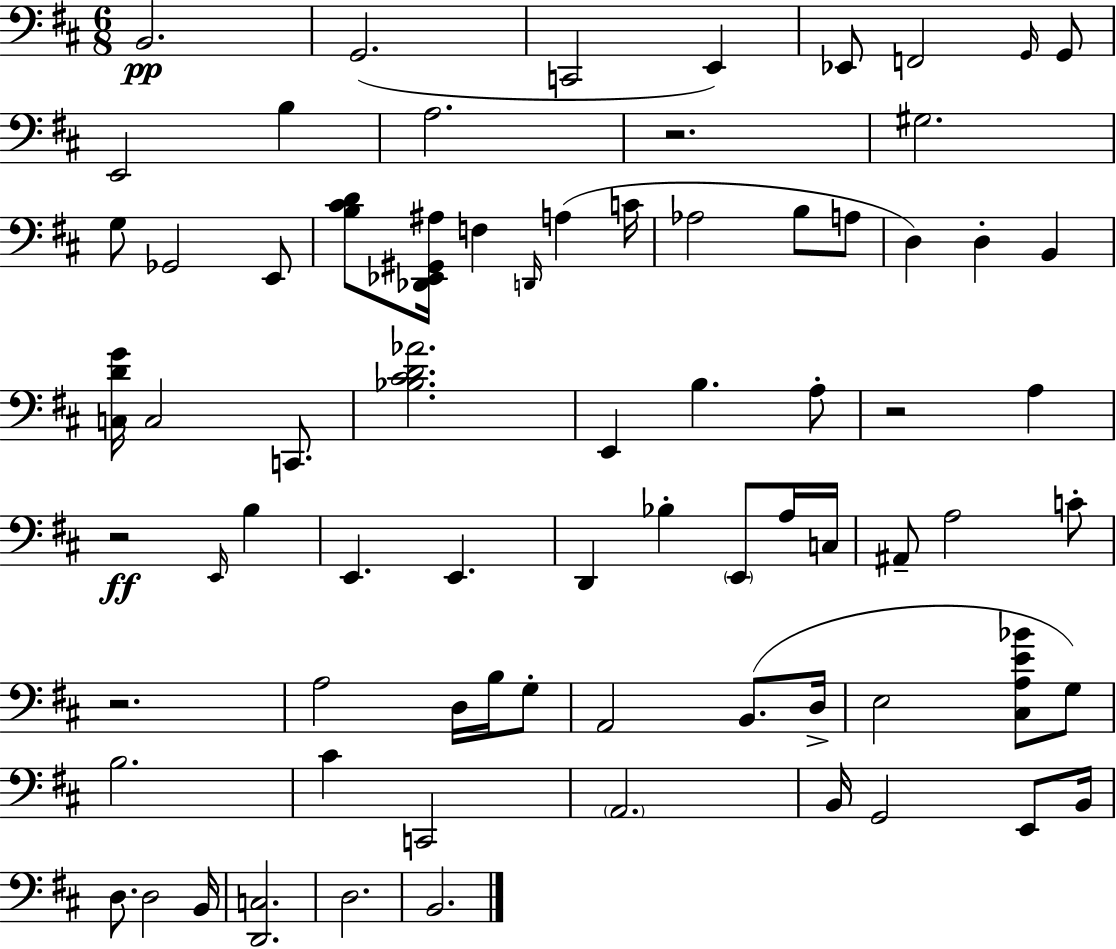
{
  \clef bass
  \numericTimeSignature
  \time 6/8
  \key d \major
  b,2.\pp | g,2.( | c,2 e,4) | ees,8 f,2 \grace { g,16 } g,8 | \break e,2 b4 | a2. | r2. | gis2. | \break g8 ges,2 e,8 | <b cis' d'>8 <des, ees, gis, ais>16 f4 \grace { d,16 } a4( c'16 | aes2 b8 a8 | d4) d4-. b,4 | \break <c d' g'>16 c2 c,8. | <bes cis' d' aes'>2. | e,4 b4. a8-. | r2 a4 | \break r2\ff \grace { e,16 } b4 | e,4. e,4. | d,4 bes4-. \parenthesize e,8 a16 c16 | ais,8-- a2 c'8-. | \break r2. | a2 d16 b16 g8-. | a,2 b,8.( d16-> | e2 <cis a e' bes'>8 g8) | \break b2. | cis'4 c,2 | \parenthesize a,2. | b,16 g,2 e,8 b,16 | \break d8. d2 b,16 | <d, c>2. | d2. | b,2. | \break \bar "|."
}